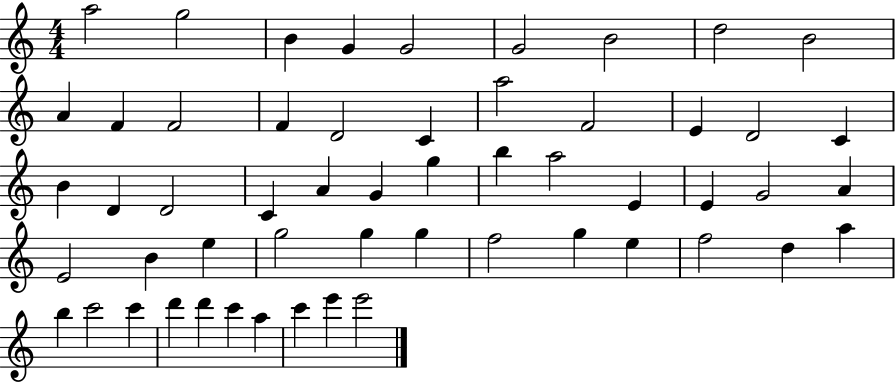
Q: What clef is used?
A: treble